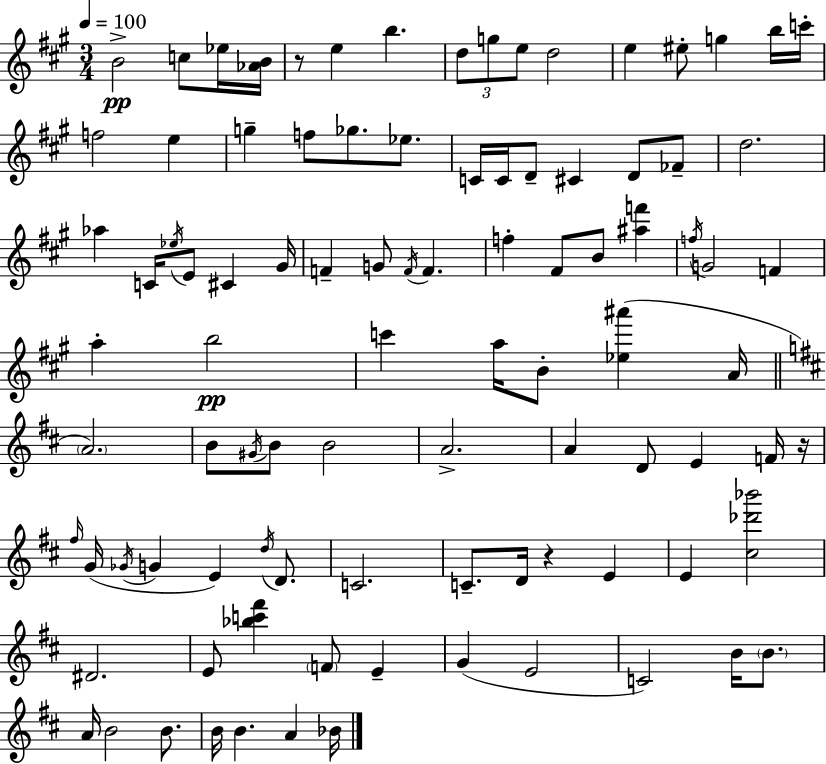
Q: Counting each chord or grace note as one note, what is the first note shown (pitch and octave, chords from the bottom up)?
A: B4